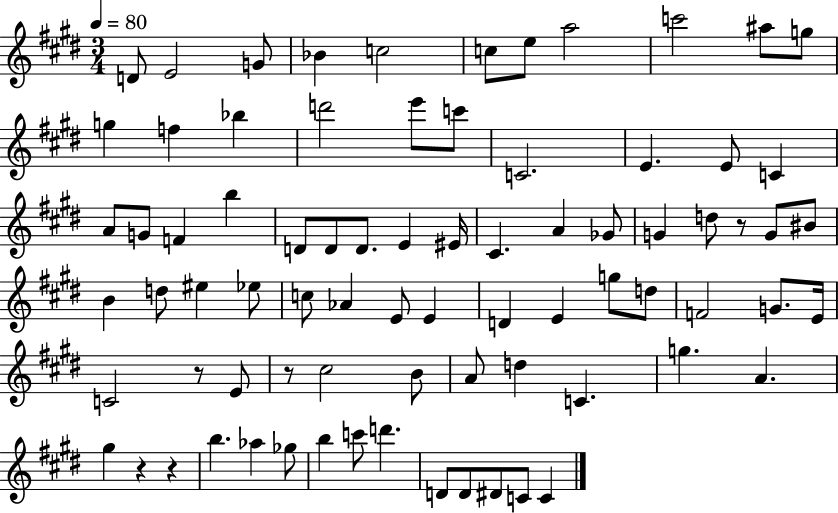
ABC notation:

X:1
T:
M:3/4
L:1/8
Q:1/4=80
K:E
=D E4 =G | _B2 =c4 | =c e a4 | =c'4 ^a =g |
=g2 =f2 _b2 | =d'4 e' =c' | =C6 | E3 E =C2 |
A =G =F2 b2 | =D =D =D3/2 E2 ^E/2 | C3 A2 _G | =G2 =d z =G ^B |
B2 =d ^e2 _e | =c _A2 E E2 | =D2 E2 =g =d | =F4 =G3/2 E/2 |
=C4 z E | z c4 B | A =d2 =C3 | =g3 A3 |
g2 z2 z2 | b3 _a2 _g | b2 =c' =d'3 | =D =D ^D =C =C2 |]